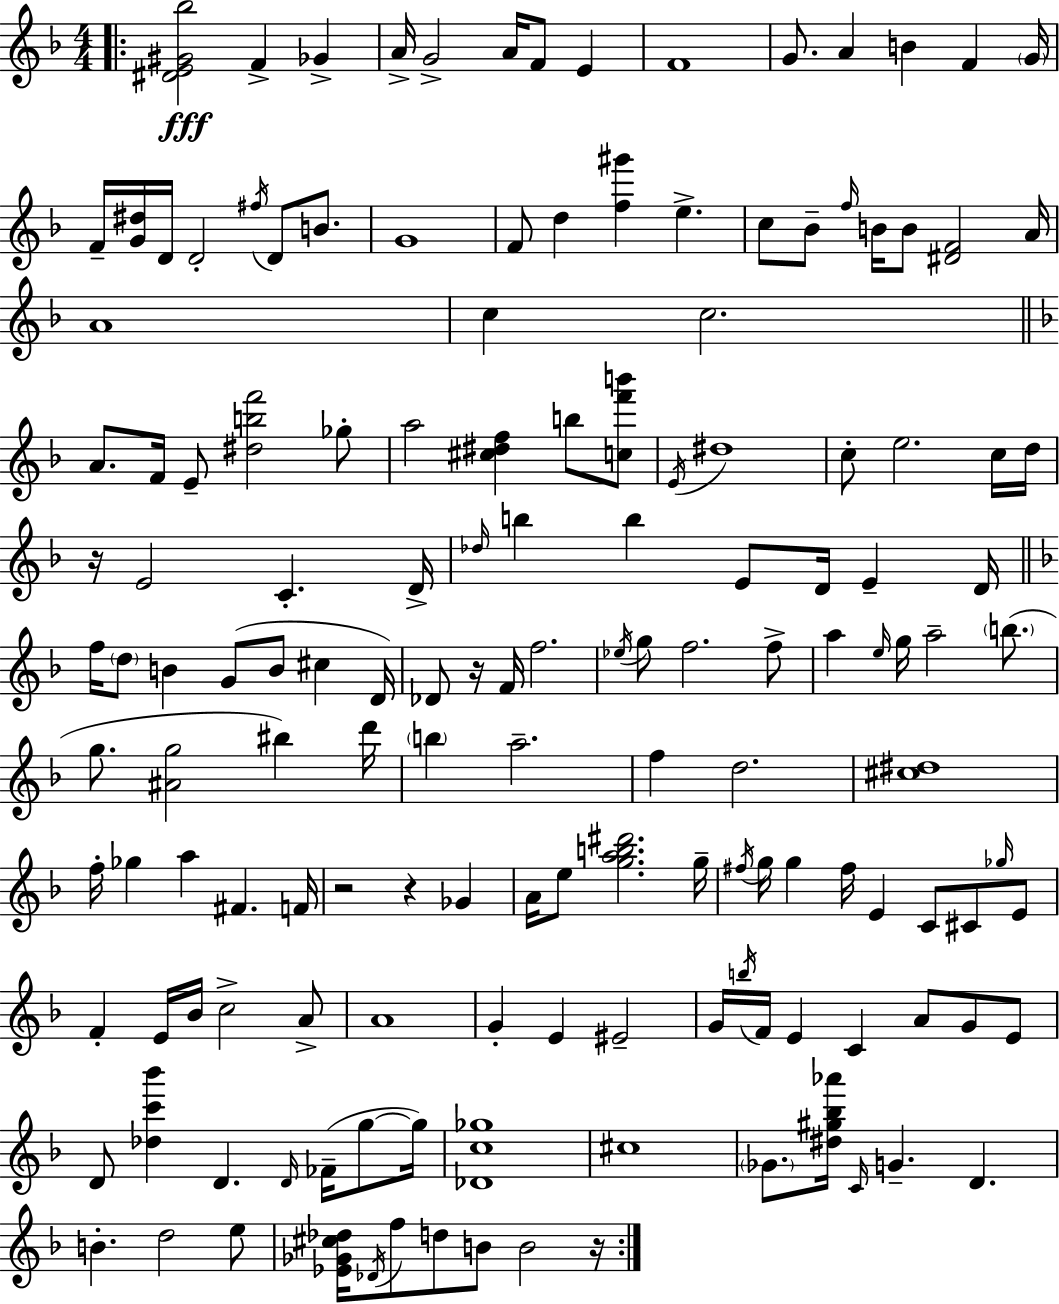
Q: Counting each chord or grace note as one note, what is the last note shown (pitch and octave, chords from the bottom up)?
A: B4